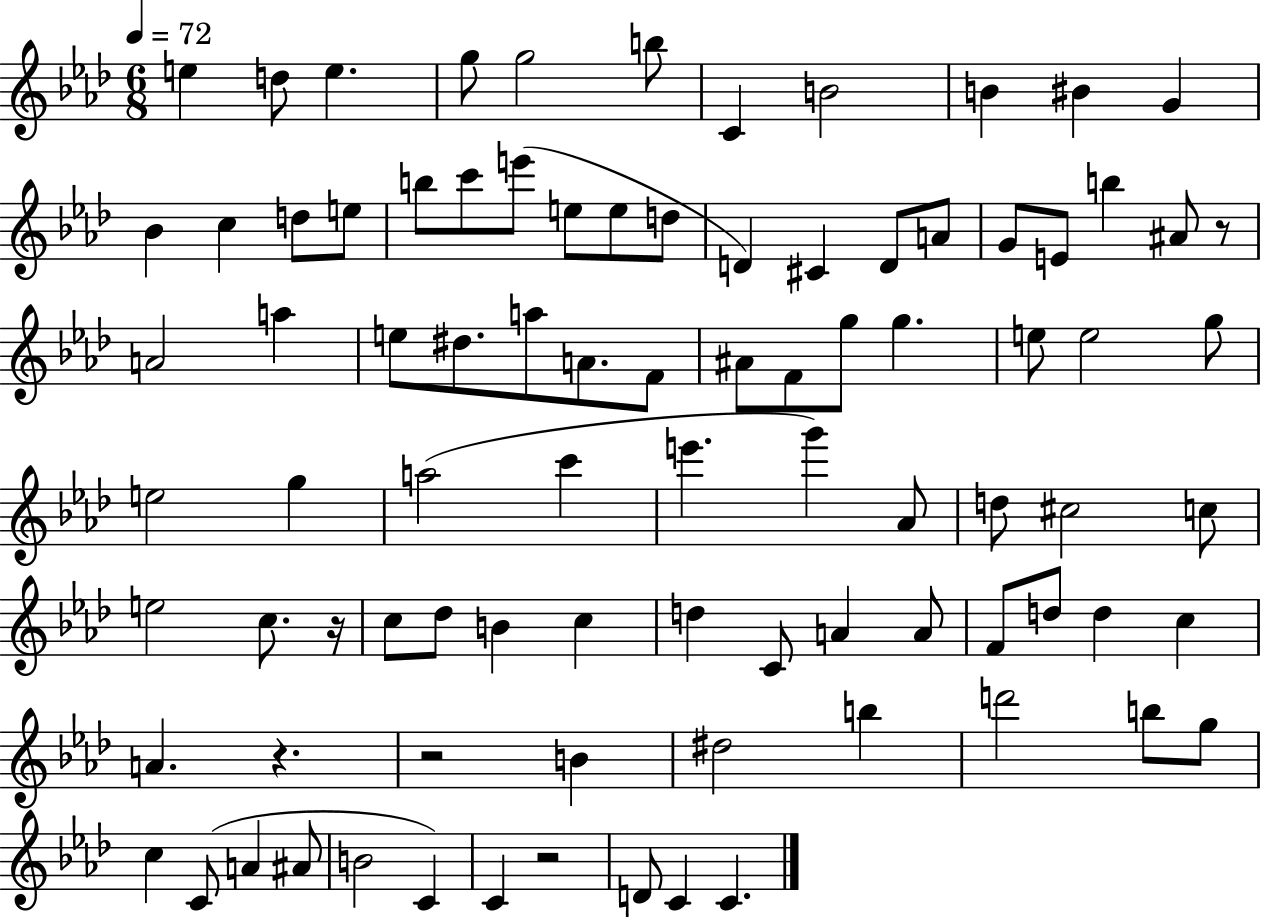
X:1
T:
M:6/8
L:1/8
Q:1/4=72
K:Ab
=e2 =d =e3 | g g4 =b | C2 =B4 | =B2 ^B2 G2 |
B2 c2 =d =e | =b c' (=e' =e =e =d | =D2) ^C2 =D =A | G =E =b2 ^A z |
=A4 =a2 | =e ^d3/2 =a =A3/2 F | ^A F g g3 | =e =e4 g |
=e4 g2 | (=a4 c'2 | =e'3 g'2) A | =d ^c4 =c |
=e4 c3/2 z/2 | c d =B2 c2 | =d2 C =A2 =A | F =d =d2 c2 |
=A3 z3 | z4 =B2 | ^d4 =b2 | =d'4 =b g |
c2 (C =A2 ^A | =B4 C2) | C2 z4 | =D C2 C3 |]